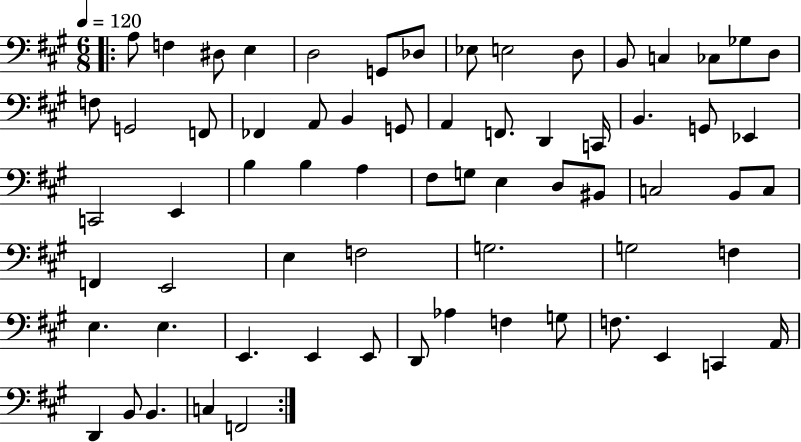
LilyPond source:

{
  \clef bass
  \numericTimeSignature
  \time 6/8
  \key a \major
  \tempo 4 = 120
  \repeat volta 2 { \bar ".|:" a8 f4 dis8 e4 | d2 g,8 des8 | ees8 e2 d8 | b,8 c4 ces8 ges8 d8 | \break f8 g,2 f,8 | fes,4 a,8 b,4 g,8 | a,4 f,8. d,4 c,16 | b,4. g,8 ees,4 | \break c,2 e,4 | b4 b4 a4 | fis8 g8 e4 d8 bis,8 | c2 b,8 c8 | \break f,4 e,2 | e4 f2 | g2. | g2 f4 | \break e4. e4. | e,4. e,4 e,8 | d,8 aes4 f4 g8 | f8. e,4 c,4 a,16 | \break d,4 b,8 b,4. | c4 f,2 | }
}